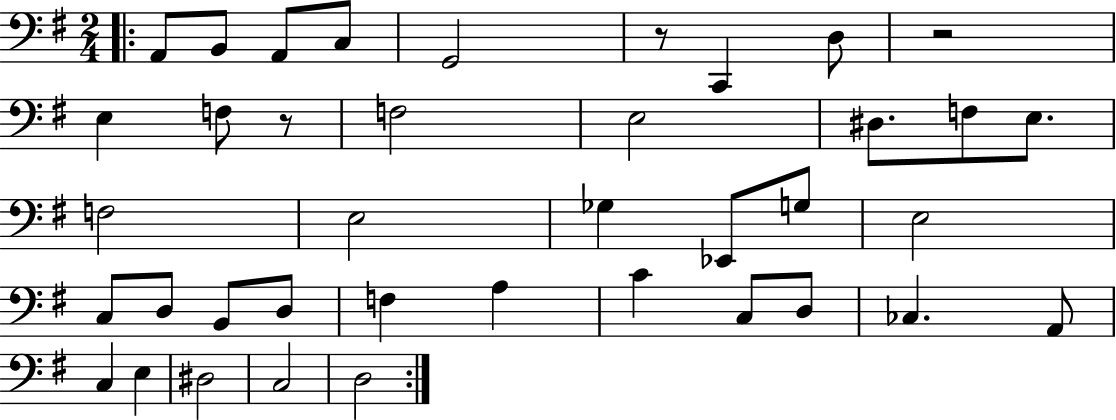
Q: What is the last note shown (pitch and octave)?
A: D3